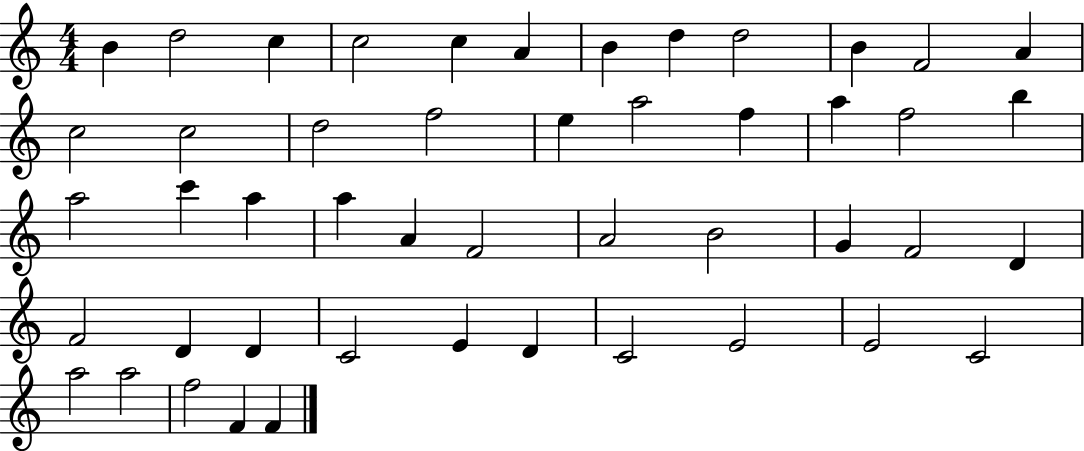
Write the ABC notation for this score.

X:1
T:
M:4/4
L:1/8
K:C
B2 d4 c2 | c4 c2 A2 | B2 d2 d4 | B2 F4 A2 |
c4 c4 | d4 f4 | e2 a4 f2 | a2 f4 b2 |
a4 c'2 a2 | a2 A2 F4 | A4 B4 | G2 F4 D2 |
F4 D2 D2 | C4 E2 D2 | C4 E4 | E4 C4 |
a4 a4 | f4 F2 F2 |]